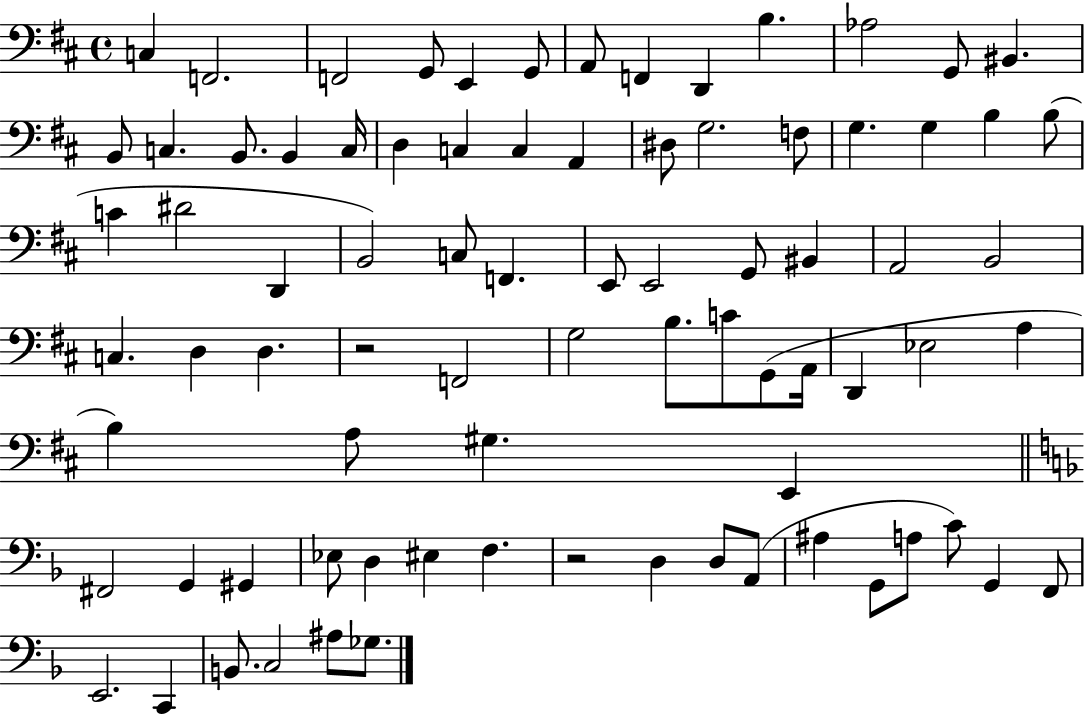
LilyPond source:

{
  \clef bass
  \time 4/4
  \defaultTimeSignature
  \key d \major
  c4 f,2. | f,2 g,8 e,4 g,8 | a,8 f,4 d,4 b4. | aes2 g,8 bis,4. | \break b,8 c4. b,8. b,4 c16 | d4 c4 c4 a,4 | dis8 g2. f8 | g4. g4 b4 b8( | \break c'4 dis'2 d,4 | b,2) c8 f,4. | e,8 e,2 g,8 bis,4 | a,2 b,2 | \break c4. d4 d4. | r2 f,2 | g2 b8. c'8 g,8( a,16 | d,4 ees2 a4 | \break b4) a8 gis4. e,4 | \bar "||" \break \key f \major fis,2 g,4 gis,4 | ees8 d4 eis4 f4. | r2 d4 d8 a,8( | ais4 g,8 a8 c'8) g,4 f,8 | \break e,2. c,4 | b,8. c2 ais8 ges8. | \bar "|."
}